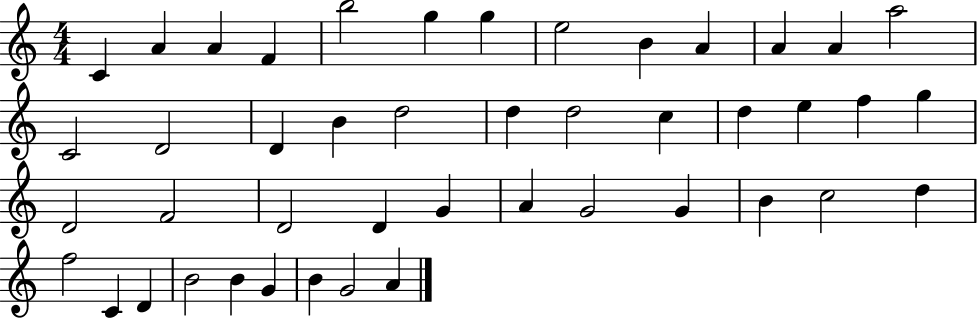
{
  \clef treble
  \numericTimeSignature
  \time 4/4
  \key c \major
  c'4 a'4 a'4 f'4 | b''2 g''4 g''4 | e''2 b'4 a'4 | a'4 a'4 a''2 | \break c'2 d'2 | d'4 b'4 d''2 | d''4 d''2 c''4 | d''4 e''4 f''4 g''4 | \break d'2 f'2 | d'2 d'4 g'4 | a'4 g'2 g'4 | b'4 c''2 d''4 | \break f''2 c'4 d'4 | b'2 b'4 g'4 | b'4 g'2 a'4 | \bar "|."
}